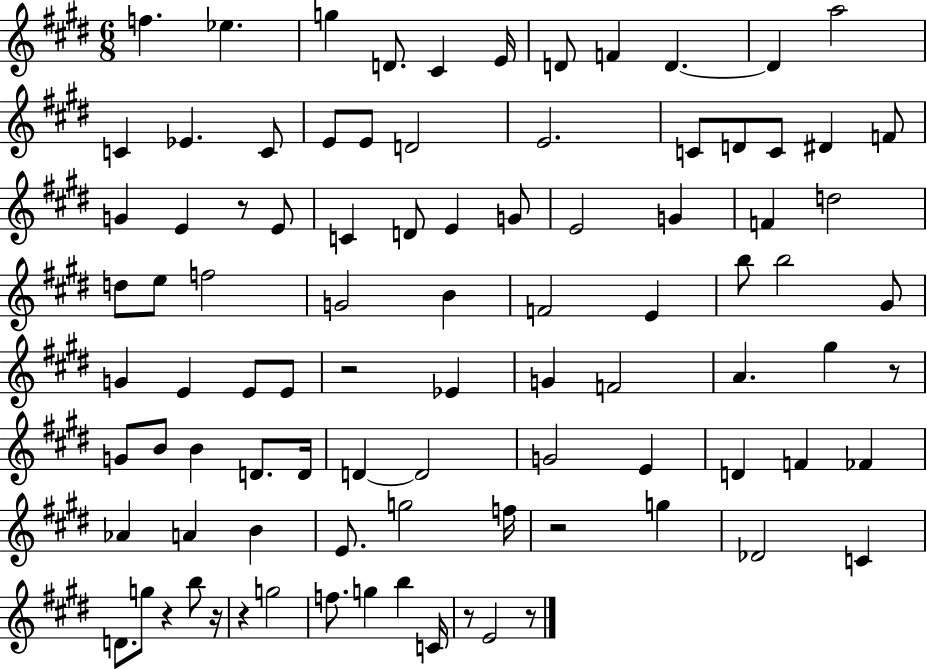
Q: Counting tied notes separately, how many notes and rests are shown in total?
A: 92